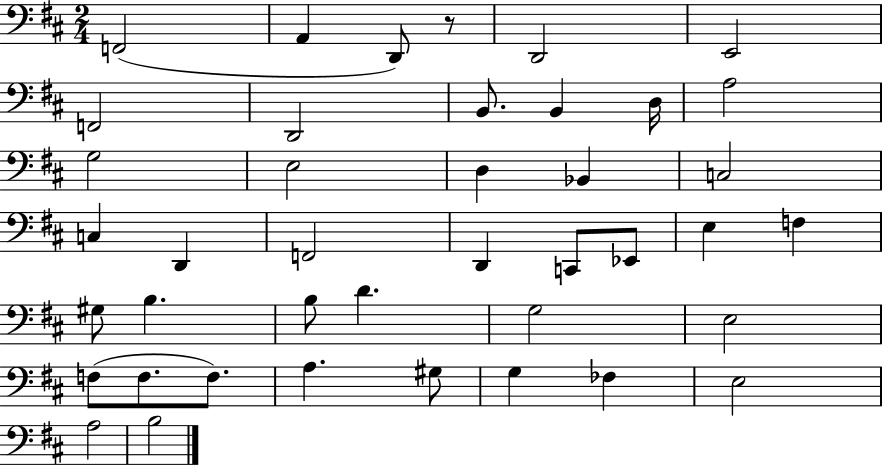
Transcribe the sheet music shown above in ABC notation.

X:1
T:
M:2/4
L:1/8
K:D clef=bass
(=F,,4 | A,,2 D,,) z | D,,4 | E,,4 |
=F,,4 | D,,4 | B,,3/2 B,,2 D,/2 | A,4 |
G,4 | E,4 | D,2 _B,,2 | =C,4 |
=C,2 D,,2 | =F,,4 | D,,2 =C,, _E,, | E,2 =F,2 |
^G, B,3 | B, D3 | G,4 | E,4 |
(=F, =F,3/2 =F,3/2) | A,3 ^G, | G,2 _F,2 | E,4 |
A,4 | B,4 |]